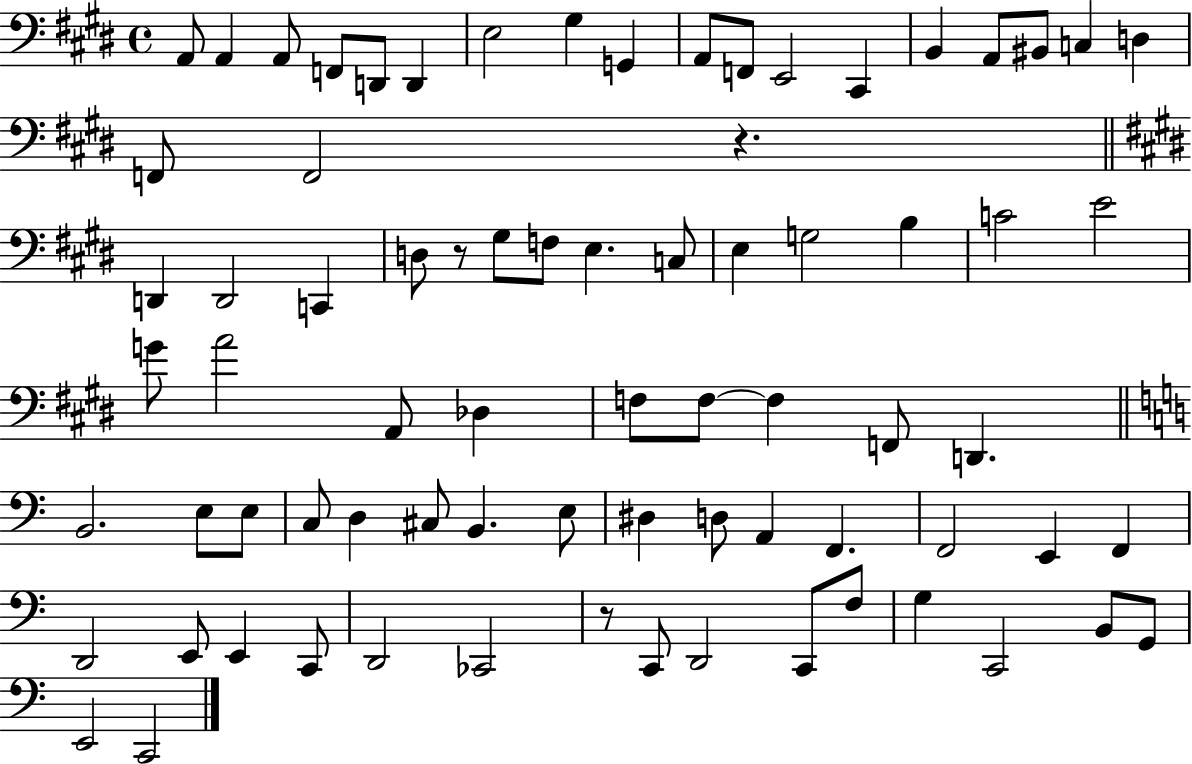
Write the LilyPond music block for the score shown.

{
  \clef bass
  \time 4/4
  \defaultTimeSignature
  \key e \major
  a,8 a,4 a,8 f,8 d,8 d,4 | e2 gis4 g,4 | a,8 f,8 e,2 cis,4 | b,4 a,8 bis,8 c4 d4 | \break f,8 f,2 r4. | \bar "||" \break \key e \major d,4 d,2 c,4 | d8 r8 gis8 f8 e4. c8 | e4 g2 b4 | c'2 e'2 | \break g'8 a'2 a,8 des4 | f8 f8~ f4 f,8 d,4. | \bar "||" \break \key c \major b,2. e8 e8 | c8 d4 cis8 b,4. e8 | dis4 d8 a,4 f,4. | f,2 e,4 f,4 | \break d,2 e,8 e,4 c,8 | d,2 ces,2 | r8 c,8 d,2 c,8 f8 | g4 c,2 b,8 g,8 | \break e,2 c,2 | \bar "|."
}